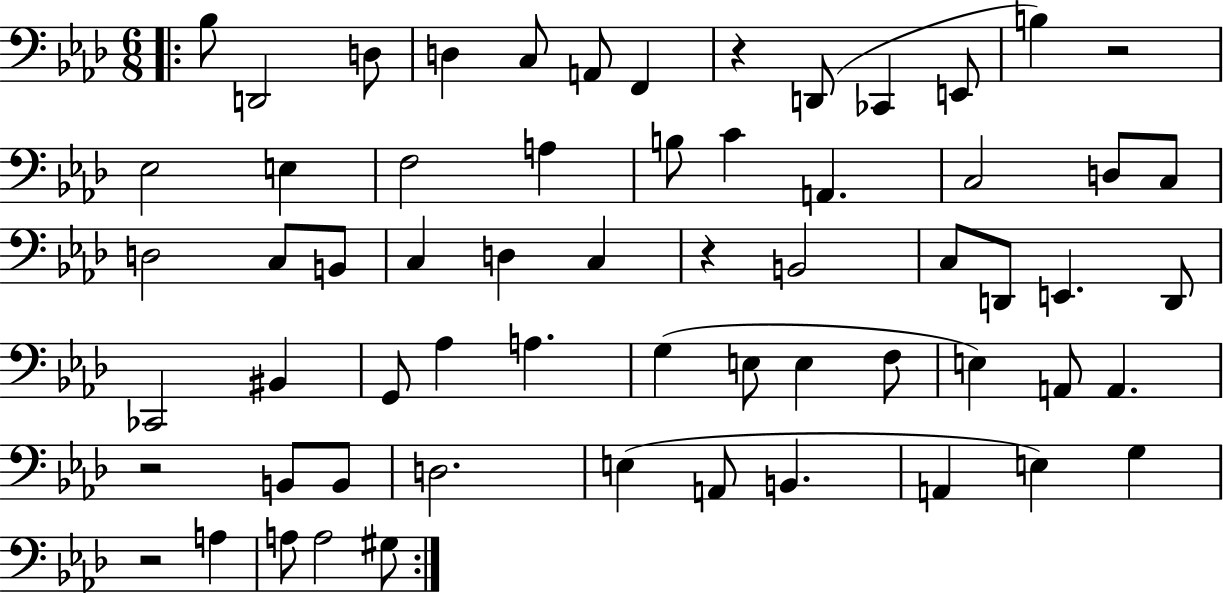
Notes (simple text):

Bb3/e D2/h D3/e D3/q C3/e A2/e F2/q R/q D2/e Cb2/q E2/e B3/q R/h Eb3/h E3/q F3/h A3/q B3/e C4/q A2/q. C3/h D3/e C3/e D3/h C3/e B2/e C3/q D3/q C3/q R/q B2/h C3/e D2/e E2/q. D2/e Cb2/h B#2/q G2/e Ab3/q A3/q. G3/q E3/e E3/q F3/e E3/q A2/e A2/q. R/h B2/e B2/e D3/h. E3/q A2/e B2/q. A2/q E3/q G3/q R/h A3/q A3/e A3/h G#3/e